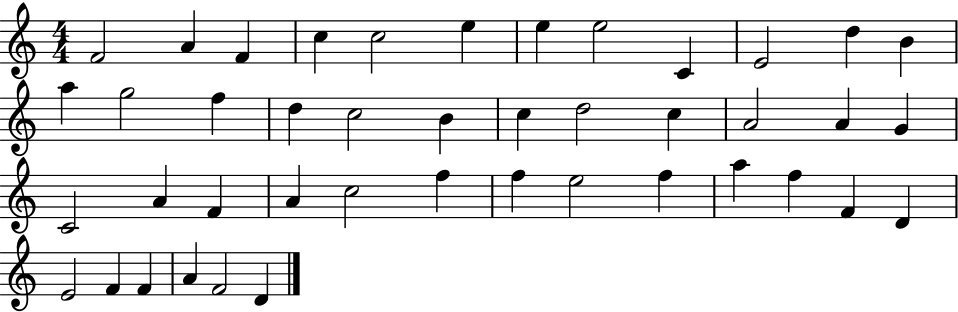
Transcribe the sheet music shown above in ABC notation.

X:1
T:
M:4/4
L:1/8
K:C
F4 A2 F2 | c2 c4 e2 | e2 e4 C2 | E4 d2 B2 |
a2 g4 f2 | d2 c4 B2 | c2 d4 c2 | A4 A2 G2 |
C4 A2 F2 | A2 c4 f2 | f2 e4 f2 | a2 f2 F2 D2 |
E4 F2 F2 | A2 F4 D2 |]